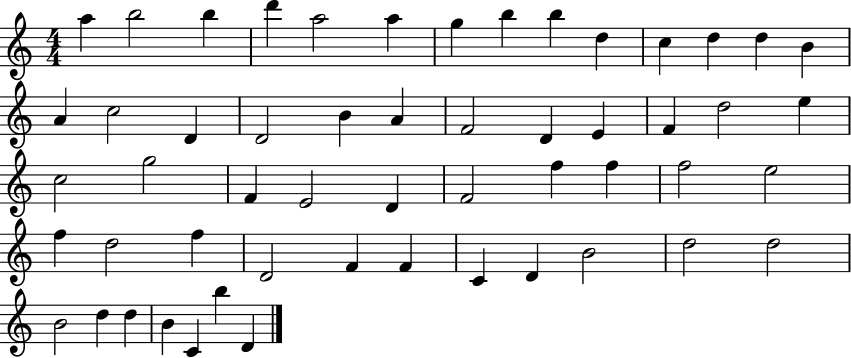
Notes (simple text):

A5/q B5/h B5/q D6/q A5/h A5/q G5/q B5/q B5/q D5/q C5/q D5/q D5/q B4/q A4/q C5/h D4/q D4/h B4/q A4/q F4/h D4/q E4/q F4/q D5/h E5/q C5/h G5/h F4/q E4/h D4/q F4/h F5/q F5/q F5/h E5/h F5/q D5/h F5/q D4/h F4/q F4/q C4/q D4/q B4/h D5/h D5/h B4/h D5/q D5/q B4/q C4/q B5/q D4/q